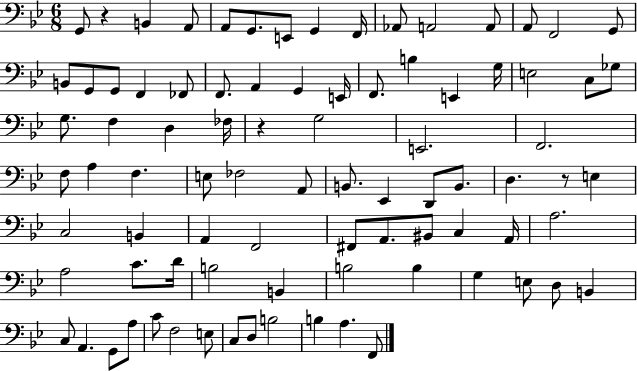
G2/e R/q B2/q A2/e A2/e G2/e. E2/e G2/q F2/s Ab2/e A2/h A2/e A2/e F2/h G2/e B2/e G2/e G2/e F2/q Fb2/e F2/e. A2/q G2/q E2/s F2/e. B3/q E2/q G3/s E3/h C3/e Gb3/e G3/e. F3/q D3/q Fb3/s R/q G3/h E2/h. F2/h. F3/e A3/q F3/q. E3/e Fb3/h A2/e B2/e. Eb2/q D2/e B2/e. D3/q. R/e E3/q C3/h B2/q A2/q F2/h F#2/e A2/e. B#2/e C3/q A2/s A3/h. A3/h C4/e. D4/s B3/h B2/q B3/h B3/q G3/q E3/e D3/e B2/q C3/e A2/q. G2/e A3/e C4/e F3/h E3/e C3/e D3/e B3/h B3/q A3/q. F2/e